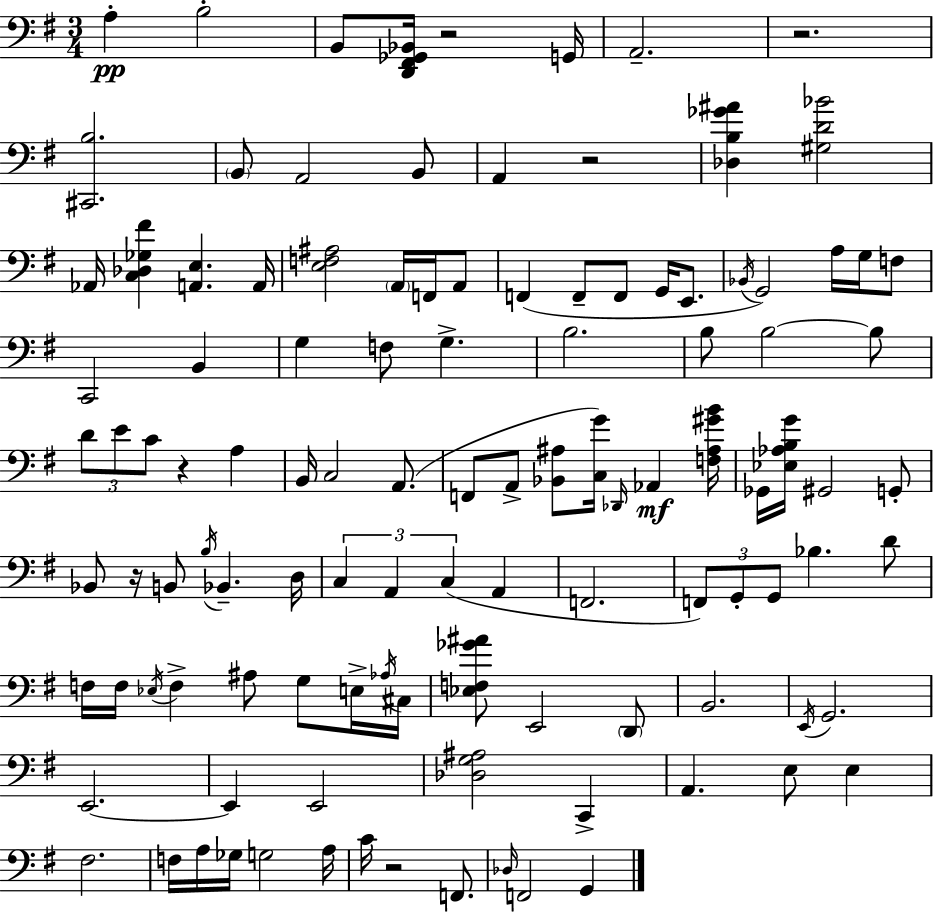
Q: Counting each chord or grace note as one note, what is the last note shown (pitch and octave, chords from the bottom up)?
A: G2